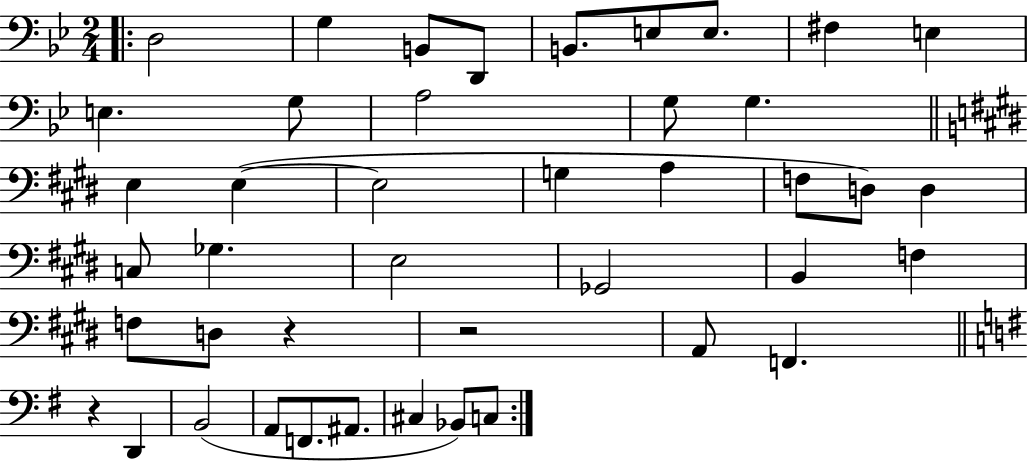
{
  \clef bass
  \numericTimeSignature
  \time 2/4
  \key bes \major
  \repeat volta 2 { \bar ".|:" d2 | g4 b,8 d,8 | b,8. e8 e8. | fis4 e4 | \break e4. g8 | a2 | g8 g4. | \bar "||" \break \key e \major e4 e4~( | e2 | g4 a4 | f8 d8) d4 | \break c8 ges4. | e2 | ges,2 | b,4 f4 | \break f8 d8 r4 | r2 | a,8 f,4. | \bar "||" \break \key g \major r4 d,4 | b,2( | a,8 f,8. ais,8. | cis4 bes,8) c8 | \break }
}